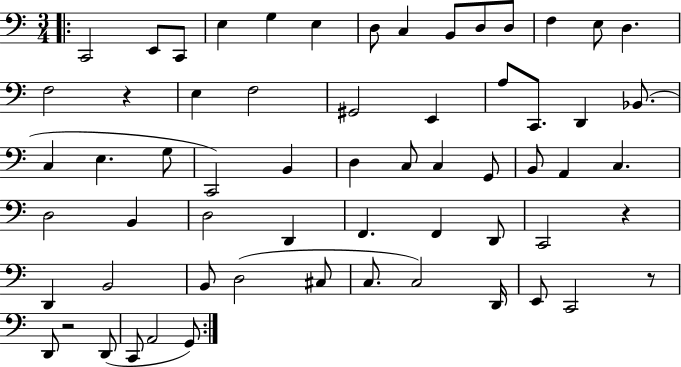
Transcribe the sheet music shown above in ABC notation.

X:1
T:
M:3/4
L:1/8
K:C clef=bass
|: C,,4 E,, C,, | E,2 G,2 E,2 | D, C,2 B,, D, D, | F,2 E, D,3 |
F,4 z2 | E,2 F,4 | ^G,,4 E,,2 | A, C,,3/2 D,,2 (_B,,3/2 |
C,2 E,3 G, | C,,4) B,,2 | D,2 C, C,2 G,, | B,, A,,2 C,3 |
D,4 B,,2 | D,4 D,,2 | F,,3 F,,2 D,, | C,,4 z2 |
D,,2 B,,4 | B,, (D,4 ^C, | C,3/2 C,4) D,,/2 | E,, C,,4 z |
D,, z4 (D,, | C,, A,,4 G,,) :|